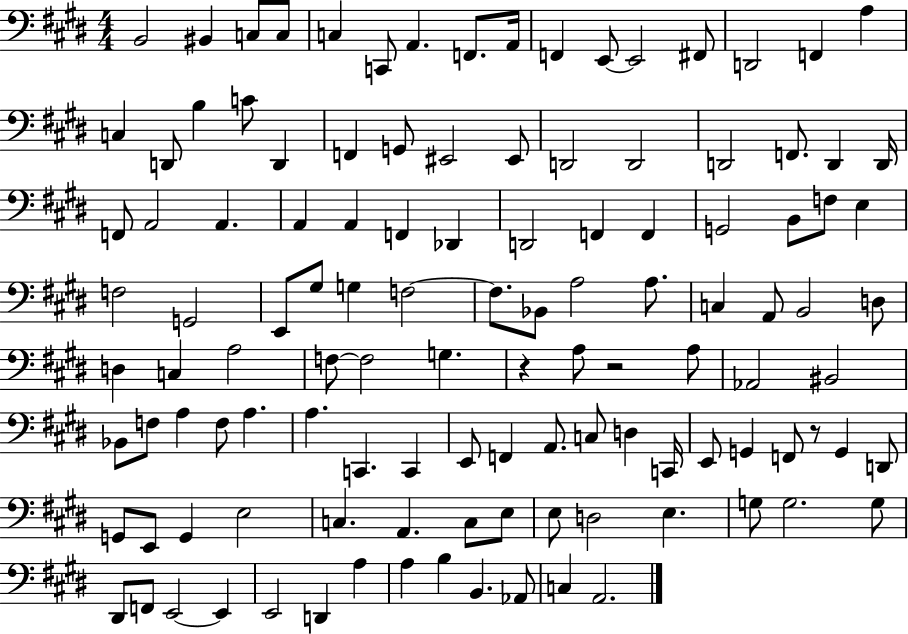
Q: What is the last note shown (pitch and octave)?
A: A2